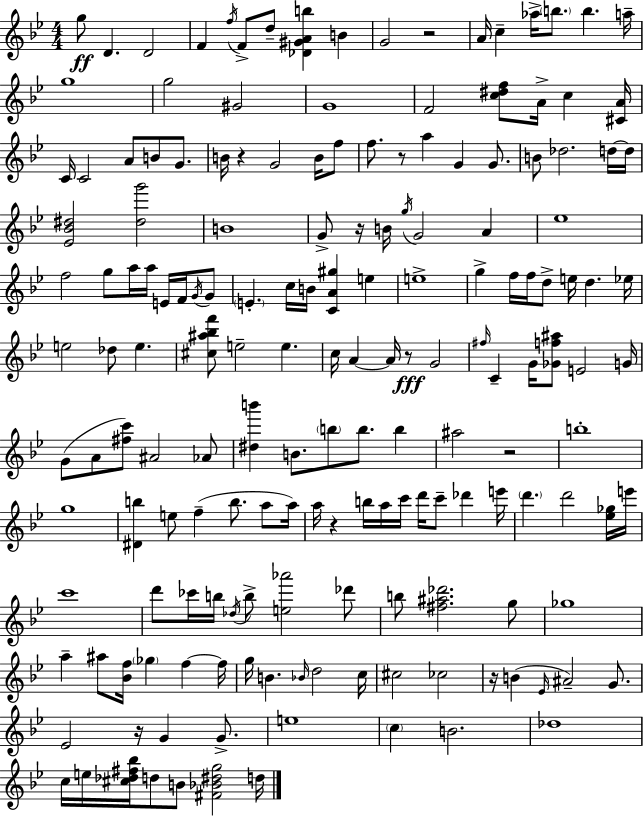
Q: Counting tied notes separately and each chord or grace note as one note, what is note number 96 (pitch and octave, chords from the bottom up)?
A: B5